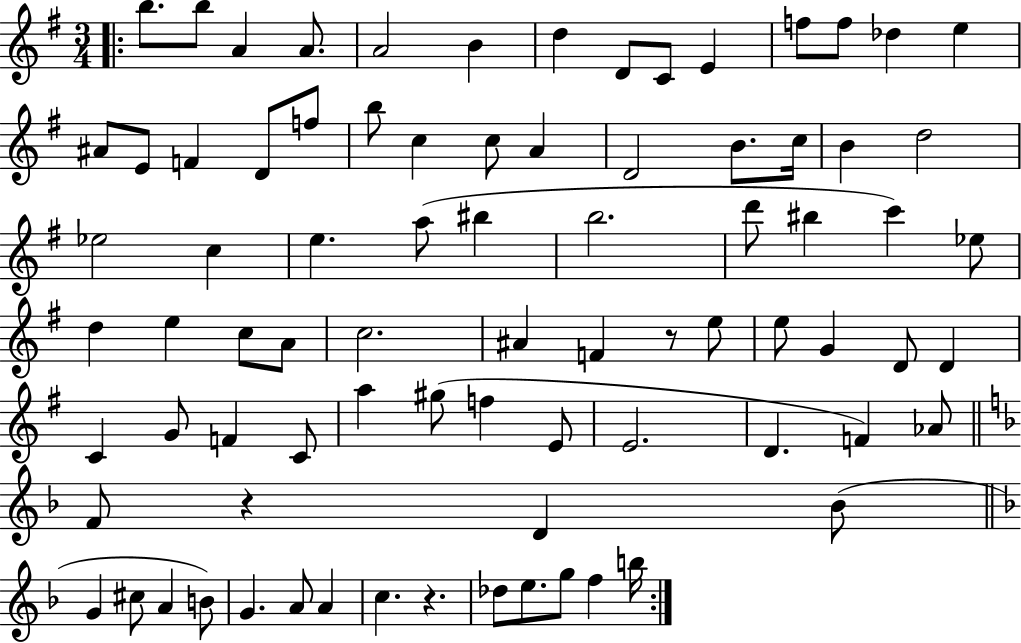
B5/e. B5/e A4/q A4/e. A4/h B4/q D5/q D4/e C4/e E4/q F5/e F5/e Db5/q E5/q A#4/e E4/e F4/q D4/e F5/e B5/e C5/q C5/e A4/q D4/h B4/e. C5/s B4/q D5/h Eb5/h C5/q E5/q. A5/e B#5/q B5/h. D6/e B#5/q C6/q Eb5/e D5/q E5/q C5/e A4/e C5/h. A#4/q F4/q R/e E5/e E5/e G4/q D4/e D4/q C4/q G4/e F4/q C4/e A5/q G#5/e F5/q E4/e E4/h. D4/q. F4/q Ab4/e F4/e R/q D4/q Bb4/e G4/q C#5/e A4/q B4/e G4/q. A4/e A4/q C5/q. R/q. Db5/e E5/e. G5/e F5/q B5/s